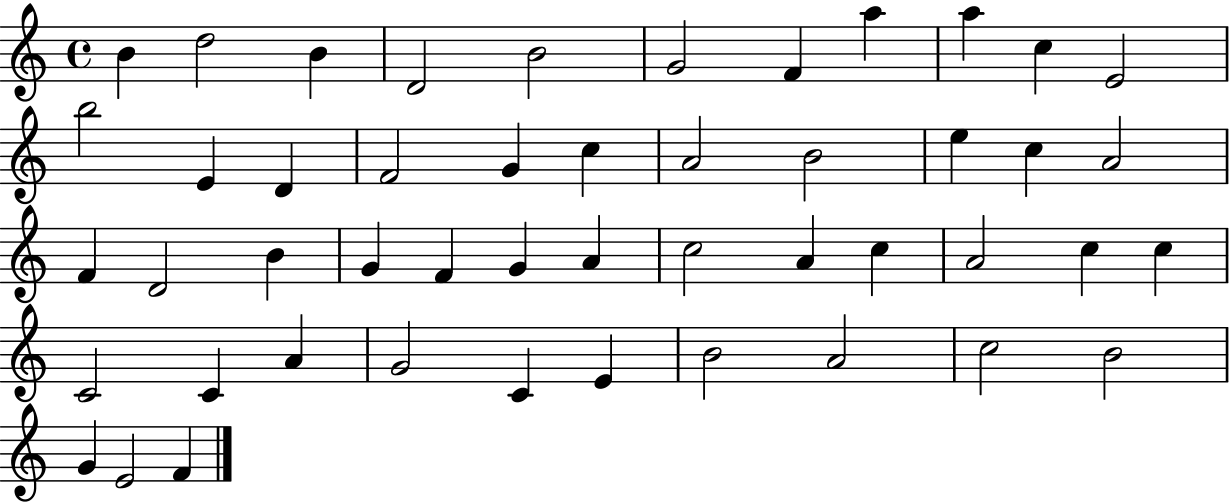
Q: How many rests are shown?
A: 0